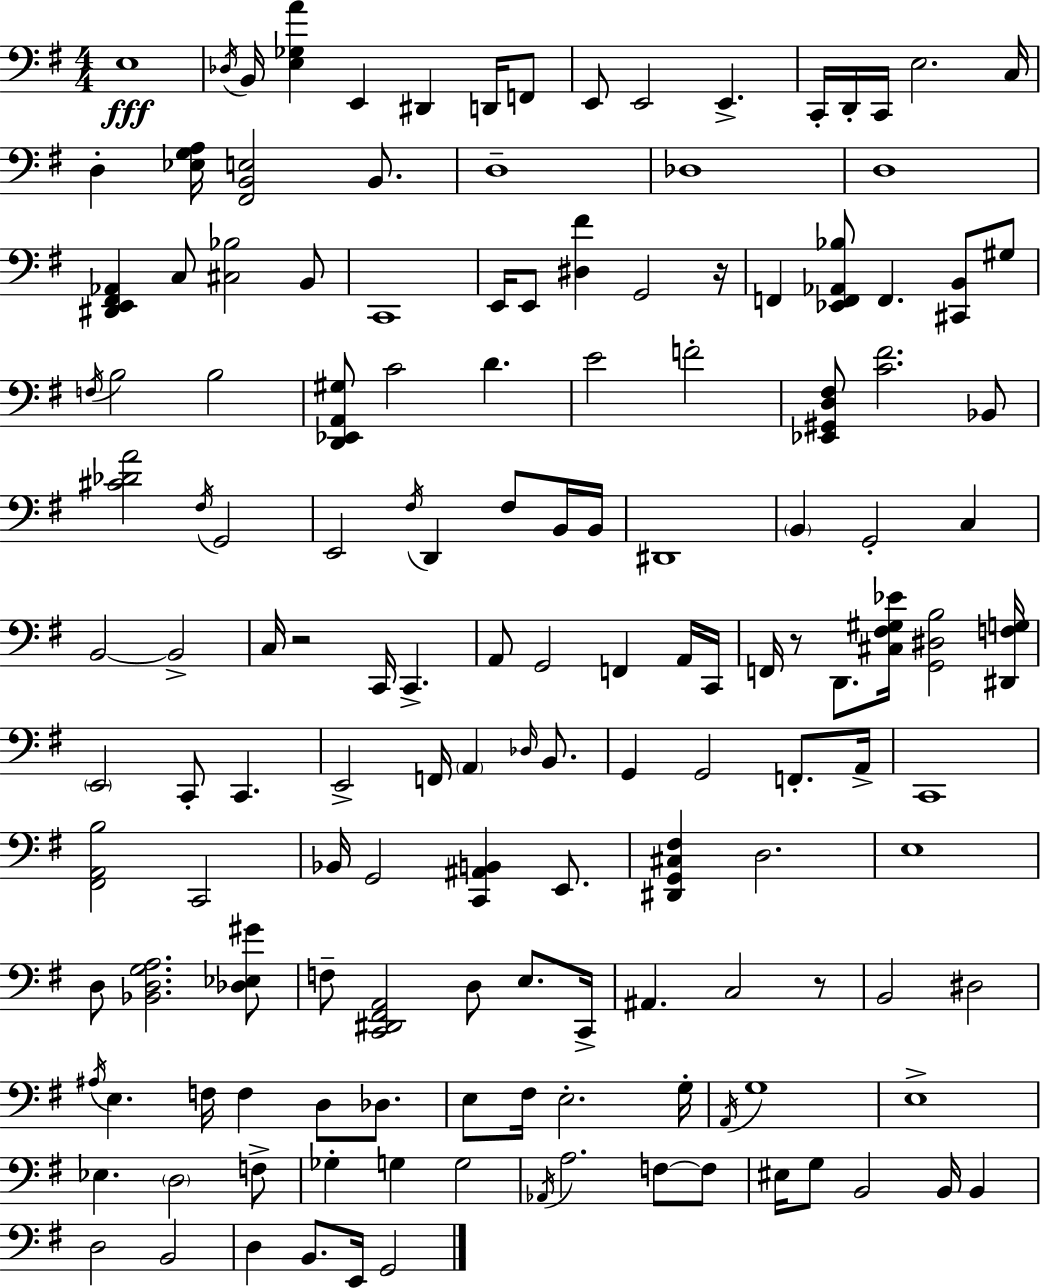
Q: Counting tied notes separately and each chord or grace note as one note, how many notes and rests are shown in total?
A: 148